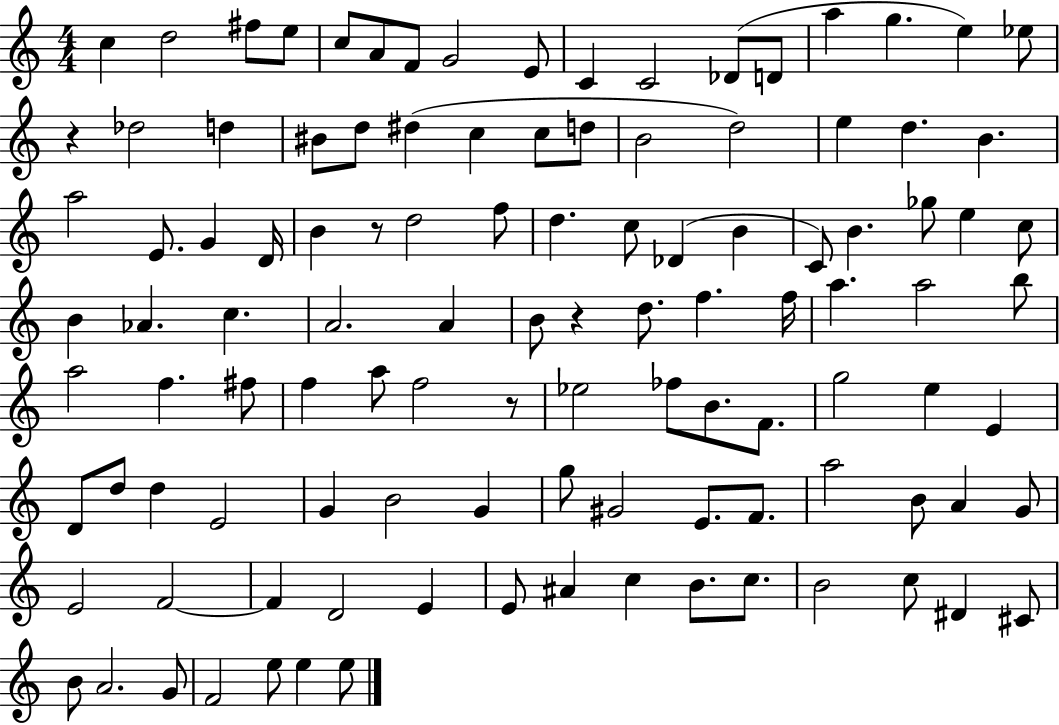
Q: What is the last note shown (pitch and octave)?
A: E5